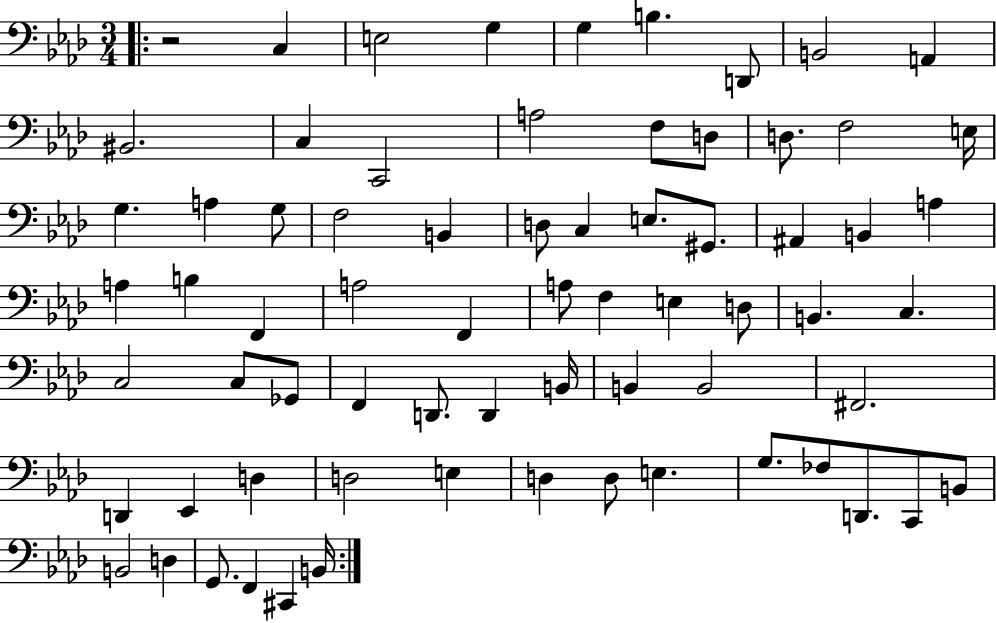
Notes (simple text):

R/h C3/q E3/h G3/q G3/q B3/q. D2/e B2/h A2/q B#2/h. C3/q C2/h A3/h F3/e D3/e D3/e. F3/h E3/s G3/q. A3/q G3/e F3/h B2/q D3/e C3/q E3/e. G#2/e. A#2/q B2/q A3/q A3/q B3/q F2/q A3/h F2/q A3/e F3/q E3/q D3/e B2/q. C3/q. C3/h C3/e Gb2/e F2/q D2/e. D2/q B2/s B2/q B2/h F#2/h. D2/q Eb2/q D3/q D3/h E3/q D3/q D3/e E3/q. G3/e. Fb3/e D2/e. C2/e B2/e B2/h D3/q G2/e. F2/q C#2/q B2/s